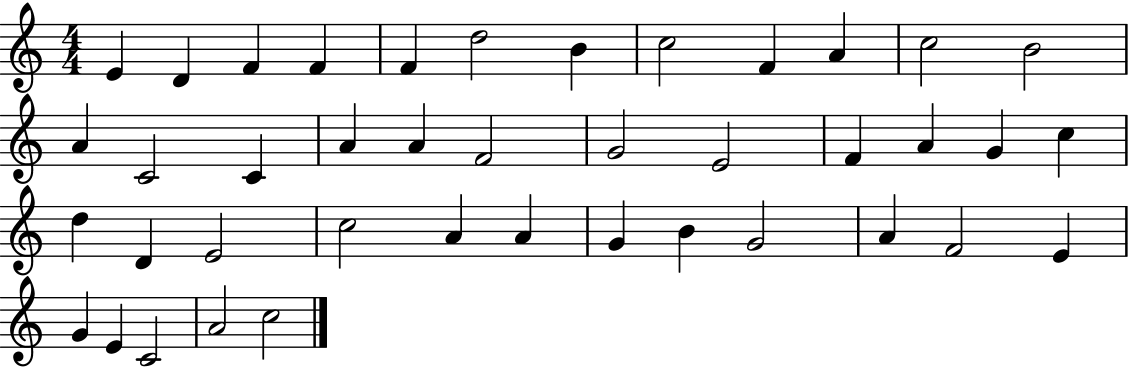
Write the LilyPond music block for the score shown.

{
  \clef treble
  \numericTimeSignature
  \time 4/4
  \key c \major
  e'4 d'4 f'4 f'4 | f'4 d''2 b'4 | c''2 f'4 a'4 | c''2 b'2 | \break a'4 c'2 c'4 | a'4 a'4 f'2 | g'2 e'2 | f'4 a'4 g'4 c''4 | \break d''4 d'4 e'2 | c''2 a'4 a'4 | g'4 b'4 g'2 | a'4 f'2 e'4 | \break g'4 e'4 c'2 | a'2 c''2 | \bar "|."
}